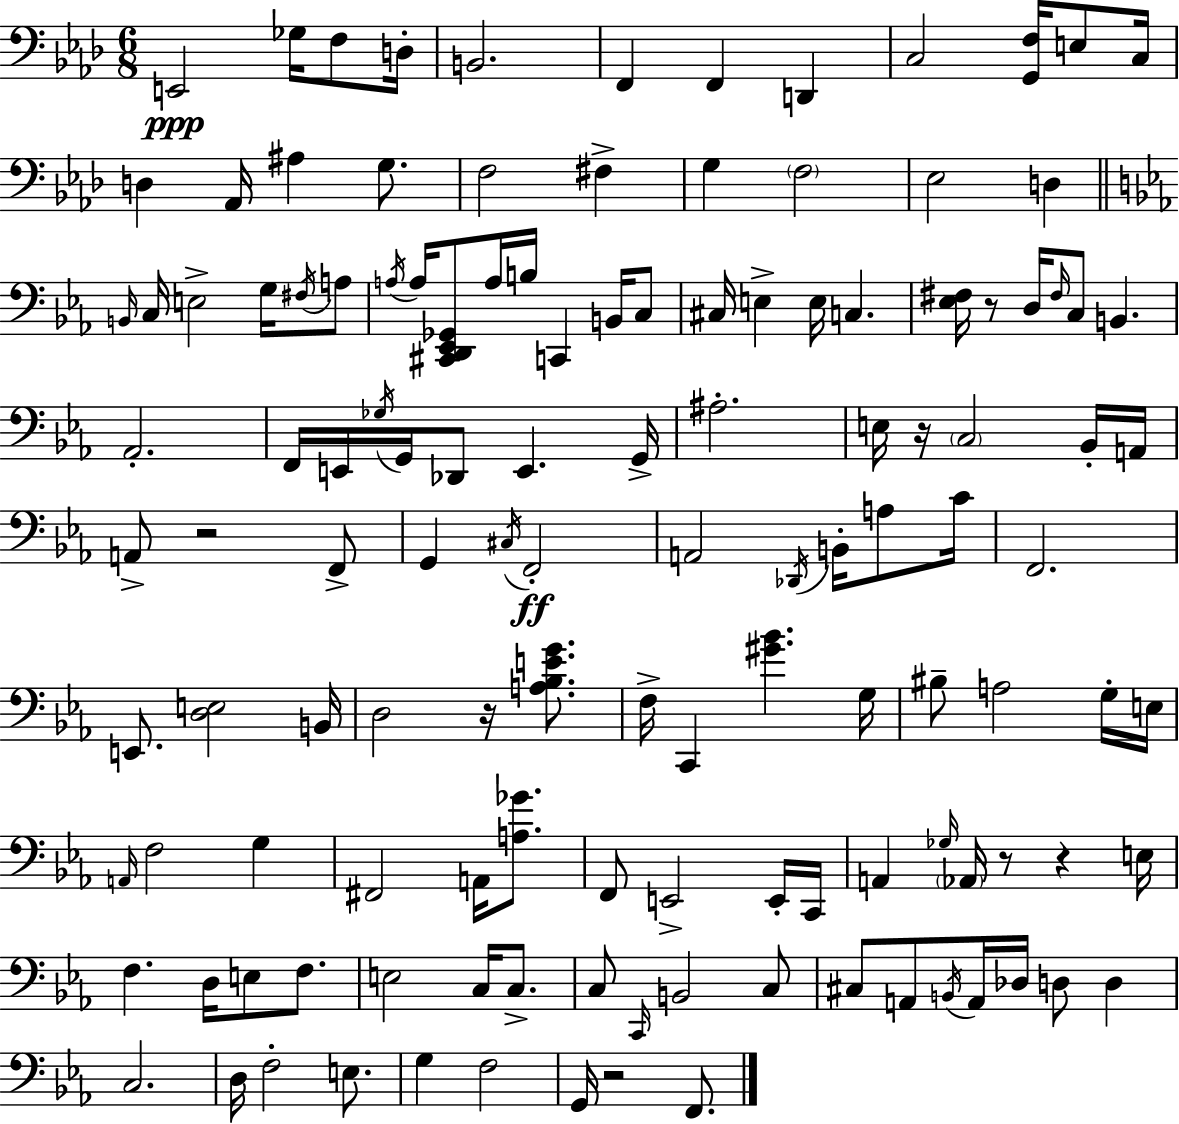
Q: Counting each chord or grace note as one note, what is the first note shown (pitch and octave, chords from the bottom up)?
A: E2